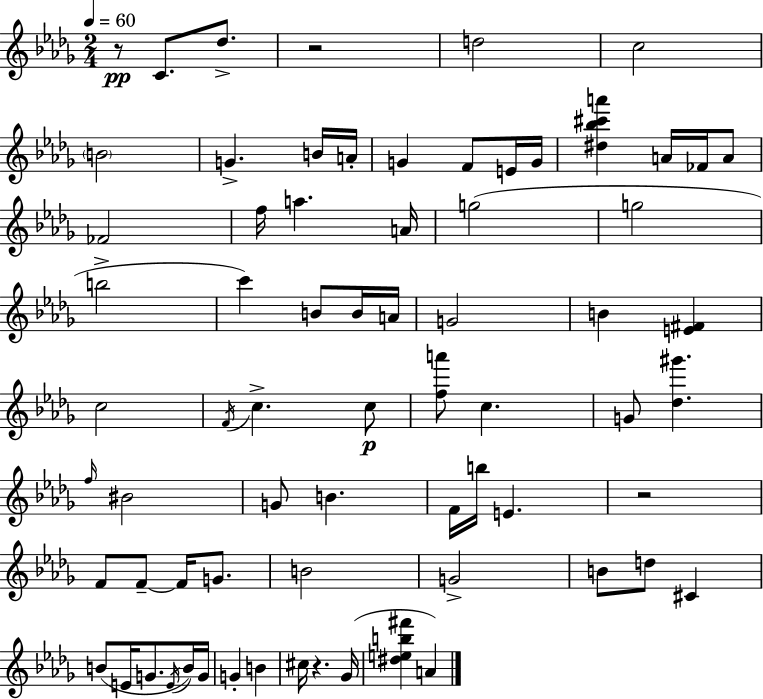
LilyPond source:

{
  \clef treble
  \numericTimeSignature
  \time 2/4
  \key bes \minor
  \tempo 4 = 60
  r8\pp c'8. des''8.-> | r2 | d''2 | c''2 | \break \parenthesize b'2 | g'4.-> b'16 a'16-. | g'4 f'8 e'16 g'16 | <dis'' bes'' cis''' a'''>4 a'16 fes'16 a'8 | \break fes'2 | f''16 a''4. a'16 | g''2( | g''2 | \break b''2-> | c'''4) b'8 b'16 a'16 | g'2 | b'4 <e' fis'>4 | \break c''2 | \acciaccatura { f'16 } c''4.-> c''8\p | <f'' a'''>8 c''4. | g'8 <des'' gis'''>4. | \break \grace { f''16 } bis'2 | g'8 b'4. | f'16 b''16 e'4. | r2 | \break f'8 f'8--~ f'16 g'8. | b'2 | g'2-> | b'8 d''8 cis'4 | \break b'8( e'16 g'8. \acciaccatura { e'16 }) b'16 g'16 | g'4-. b'4 | cis''16 r4. ges'16( | <dis'' e'' b'' fis'''>4 a'4) | \break \bar "|."
}